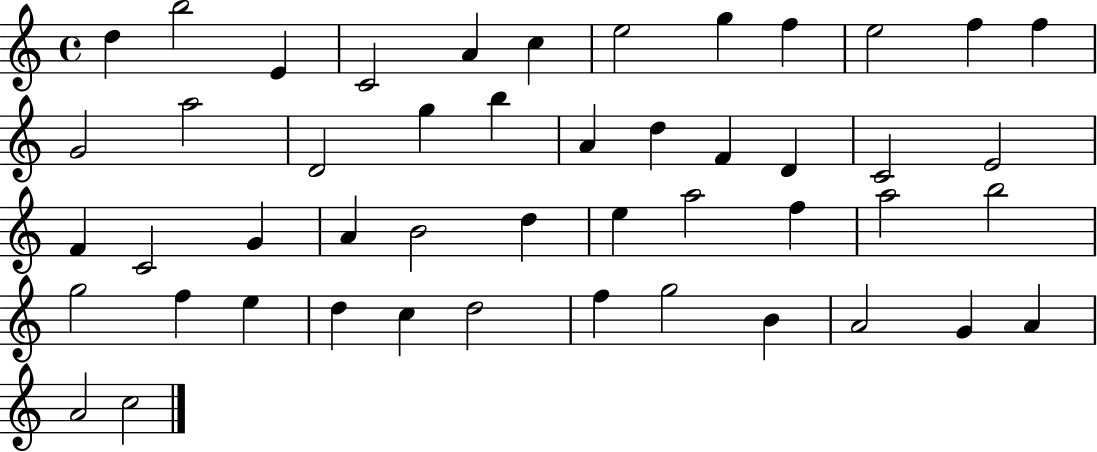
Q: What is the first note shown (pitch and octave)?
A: D5